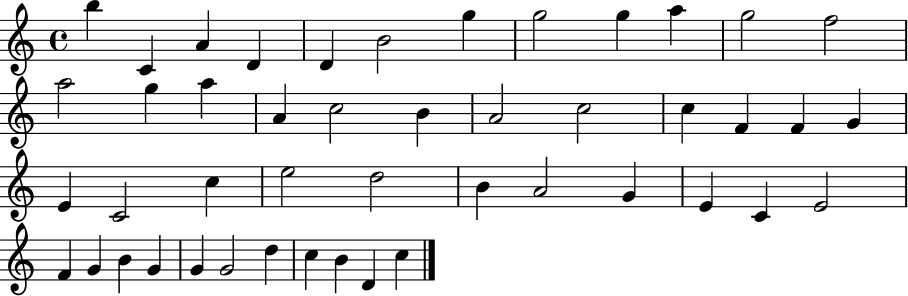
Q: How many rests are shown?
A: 0